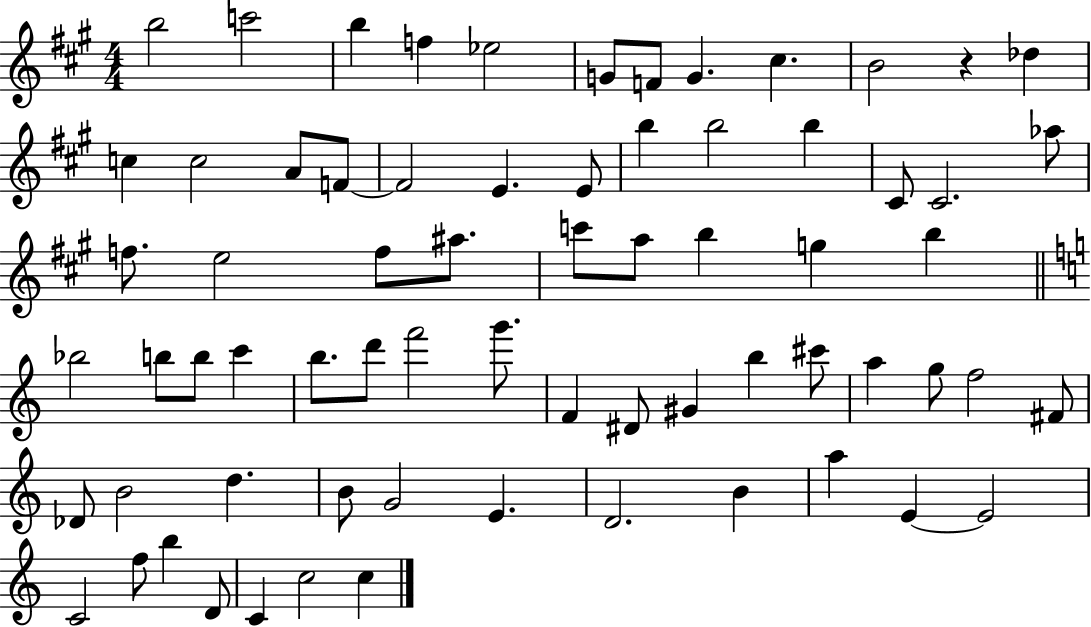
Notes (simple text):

B5/h C6/h B5/q F5/q Eb5/h G4/e F4/e G4/q. C#5/q. B4/h R/q Db5/q C5/q C5/h A4/e F4/e F4/h E4/q. E4/e B5/q B5/h B5/q C#4/e C#4/h. Ab5/e F5/e. E5/h F5/e A#5/e. C6/e A5/e B5/q G5/q B5/q Bb5/h B5/e B5/e C6/q B5/e. D6/e F6/h G6/e. F4/q D#4/e G#4/q B5/q C#6/e A5/q G5/e F5/h F#4/e Db4/e B4/h D5/q. B4/e G4/h E4/q. D4/h. B4/q A5/q E4/q E4/h C4/h F5/e B5/q D4/e C4/q C5/h C5/q